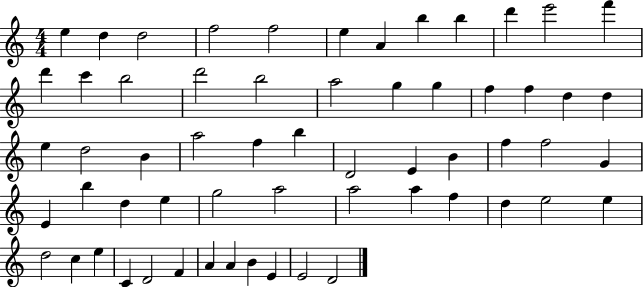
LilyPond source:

{
  \clef treble
  \numericTimeSignature
  \time 4/4
  \key c \major
  e''4 d''4 d''2 | f''2 f''2 | e''4 a'4 b''4 b''4 | d'''4 e'''2 f'''4 | \break d'''4 c'''4 b''2 | d'''2 b''2 | a''2 g''4 g''4 | f''4 f''4 d''4 d''4 | \break e''4 d''2 b'4 | a''2 f''4 b''4 | d'2 e'4 b'4 | f''4 f''2 g'4 | \break e'4 b''4 d''4 e''4 | g''2 a''2 | a''2 a''4 f''4 | d''4 e''2 e''4 | \break d''2 c''4 e''4 | c'4 d'2 f'4 | a'4 a'4 b'4 e'4 | e'2 d'2 | \break \bar "|."
}